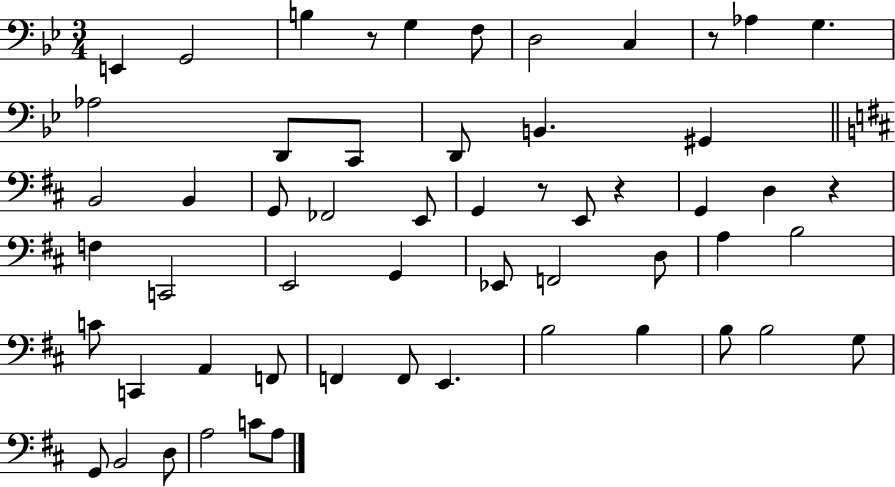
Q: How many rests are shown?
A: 5